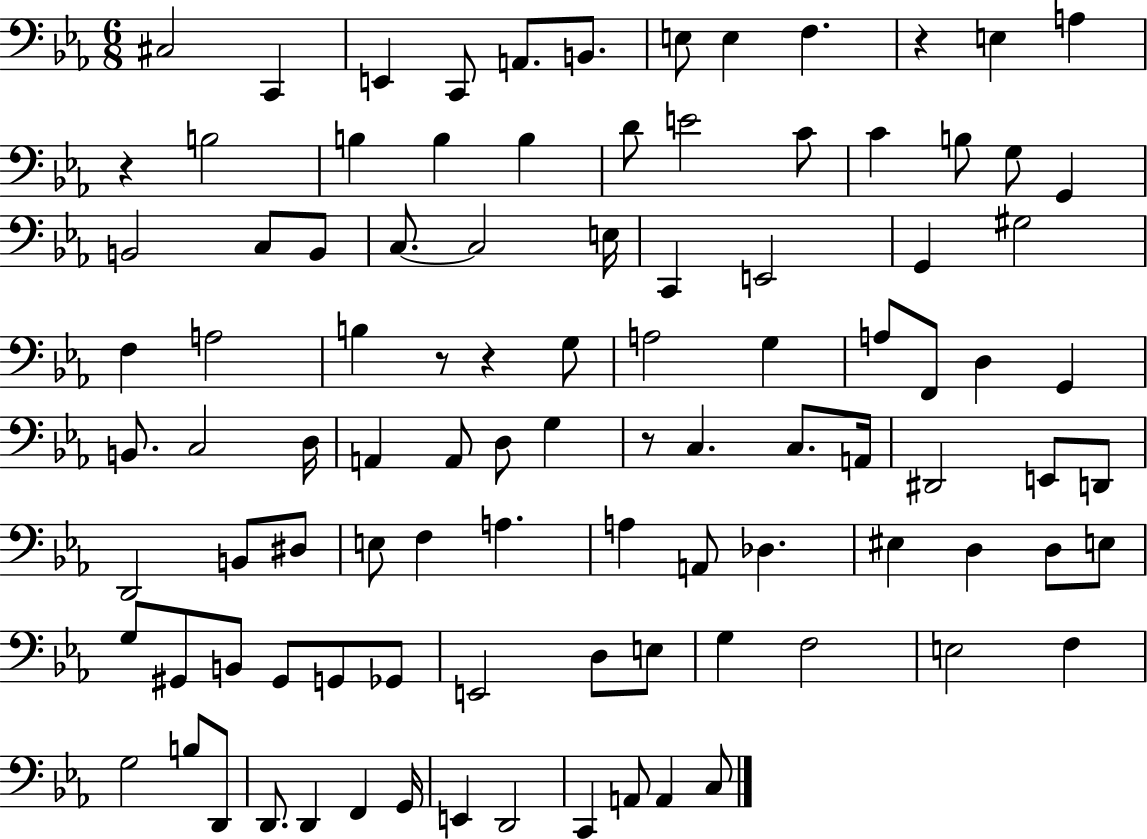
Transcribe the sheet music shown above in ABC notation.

X:1
T:
M:6/8
L:1/8
K:Eb clef=bass
^C,4 =C,,2 | =E,,2 C,, =A,,3/2 =B,,3/2 | =E, =E,2 F,3 | z2 =E,2 =A,2 |
z2 =B,4 | =B,2 =B,2 =B,2 | D =E4 C | C2 =B, G, G,,2 |
=B,,4 C, =B,, | C,3/2- C,4 =E,/2 | C,,2 =E,,4 | G,,2 ^G,4 |
F,2 =A,4 | =B,2 z z2 G, | =A,4 G,2 | =A, F,, D,2 G,,2 |
=B,,3/2 C,4 D,/2 | =A,,2 =A,, D, G,2 | z C,3 C,3/2 =A,,/2 | ^D,,4 =E,, =D,, |
D,,4 =B,, ^D, | =E, F,2 =A,3 | =A,2 =A,, _D,3 | ^E,2 D,2 D, =E, |
G, ^G,, =B,, ^G,, =G,, _G,, | =E,,4 D, =E, | G,2 F,4 | =E,4 F,2 |
G,4 =B, D,, | D,,3/2 D,,2 F,,2 G,,/2 | =E,,2 D,,4 | C,,2 =A,, =A,,2 C, |]